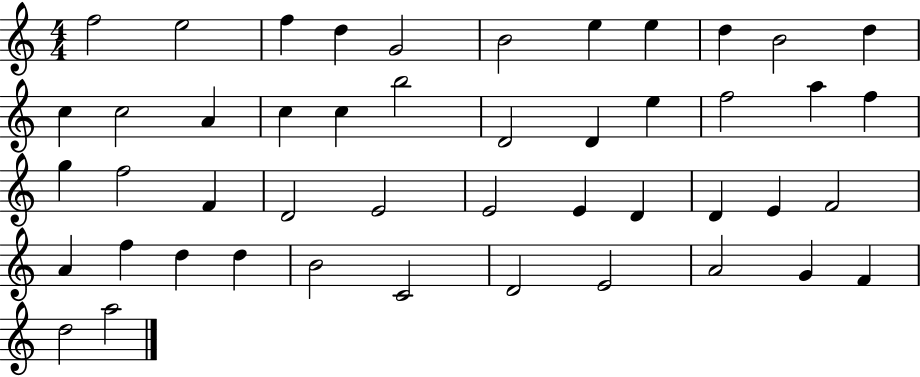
{
  \clef treble
  \numericTimeSignature
  \time 4/4
  \key c \major
  f''2 e''2 | f''4 d''4 g'2 | b'2 e''4 e''4 | d''4 b'2 d''4 | \break c''4 c''2 a'4 | c''4 c''4 b''2 | d'2 d'4 e''4 | f''2 a''4 f''4 | \break g''4 f''2 f'4 | d'2 e'2 | e'2 e'4 d'4 | d'4 e'4 f'2 | \break a'4 f''4 d''4 d''4 | b'2 c'2 | d'2 e'2 | a'2 g'4 f'4 | \break d''2 a''2 | \bar "|."
}